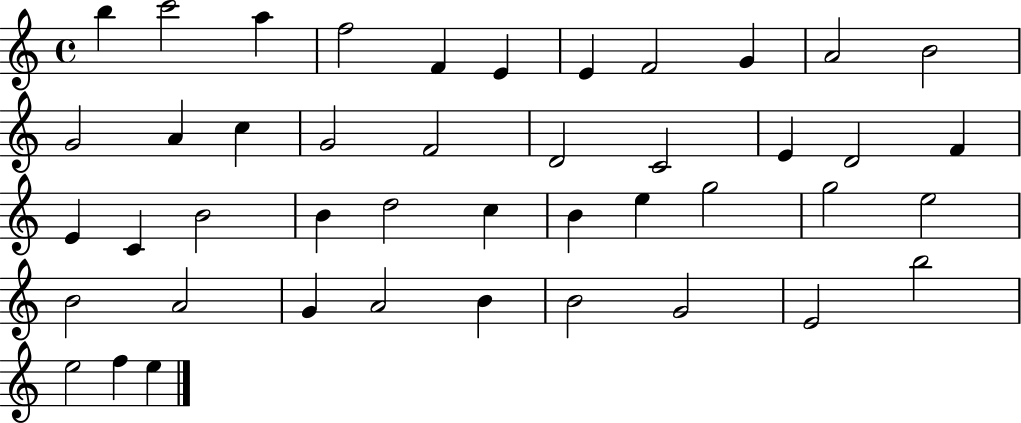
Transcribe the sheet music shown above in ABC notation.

X:1
T:
M:C
L:1/8
K:C
b2 c'4 a2 | f4 F2 E2 | E2 F4 G2 | A4 B4 |
G4 A2 c2 | G4 F4 | D4 C4 | E2 D4 F2 |
E2 C2 B4 | B2 d4 c2 | B2 e2 g4 | g4 e4 |
B4 A4 | G2 A4 B2 | B4 G4 | E4 b4 |
e4 f2 e2 |]